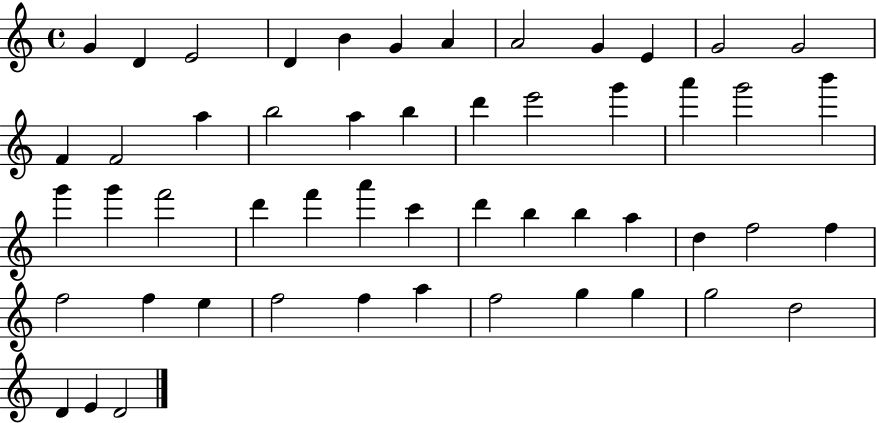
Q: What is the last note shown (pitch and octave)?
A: D4